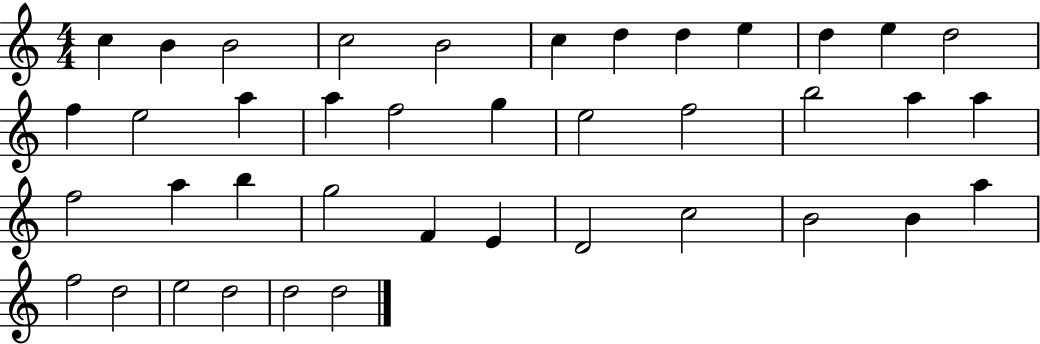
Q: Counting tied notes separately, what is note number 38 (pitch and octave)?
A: D5